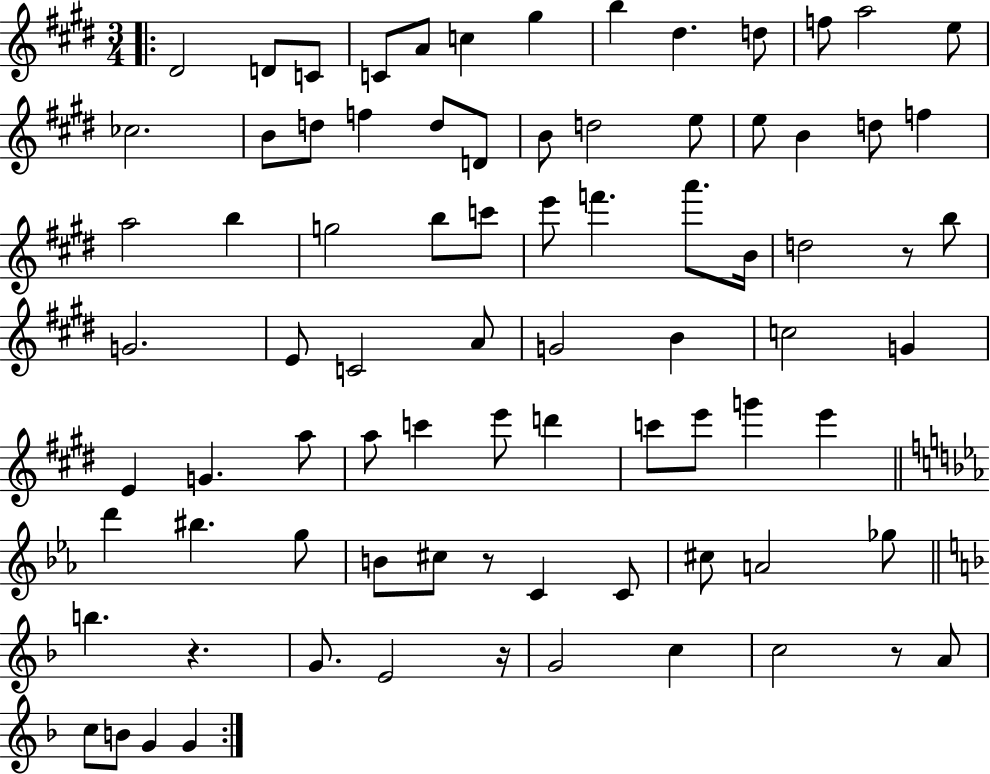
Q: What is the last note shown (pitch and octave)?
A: G4